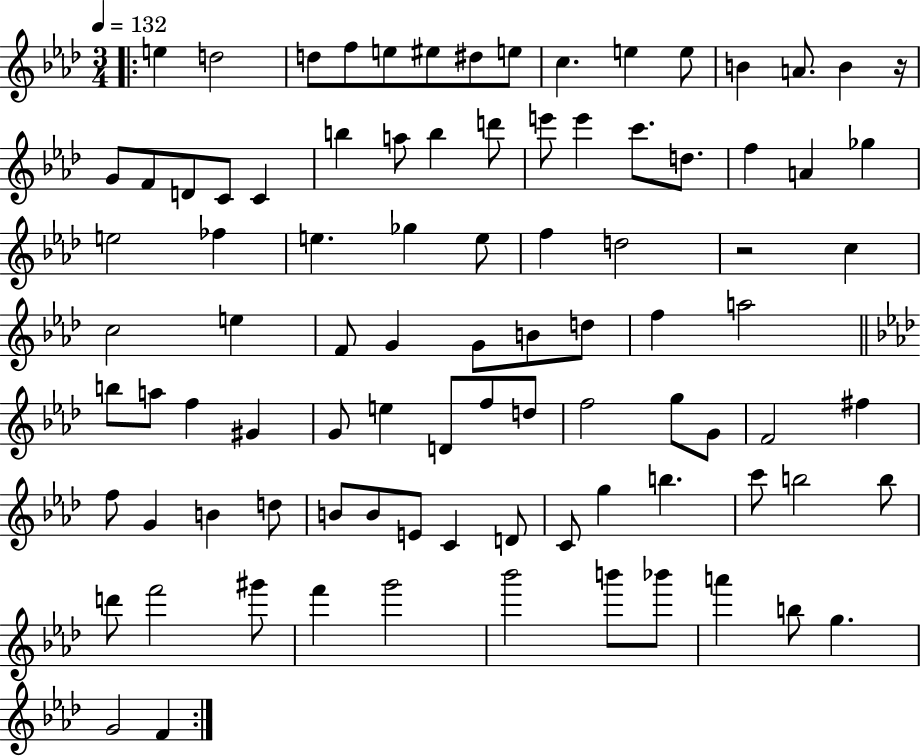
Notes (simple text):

E5/q D5/h D5/e F5/e E5/e E#5/e D#5/e E5/e C5/q. E5/q E5/e B4/q A4/e. B4/q R/s G4/e F4/e D4/e C4/e C4/q B5/q A5/e B5/q D6/e E6/e E6/q C6/e. D5/e. F5/q A4/q Gb5/q E5/h Fb5/q E5/q. Gb5/q E5/e F5/q D5/h R/h C5/q C5/h E5/q F4/e G4/q G4/e B4/e D5/e F5/q A5/h B5/e A5/e F5/q G#4/q G4/e E5/q D4/e F5/e D5/e F5/h G5/e G4/e F4/h F#5/q F5/e G4/q B4/q D5/e B4/e B4/e E4/e C4/q D4/e C4/e G5/q B5/q. C6/e B5/h B5/e D6/e F6/h G#6/e F6/q G6/h Bb6/h B6/e Bb6/e A6/q B5/e G5/q. G4/h F4/q